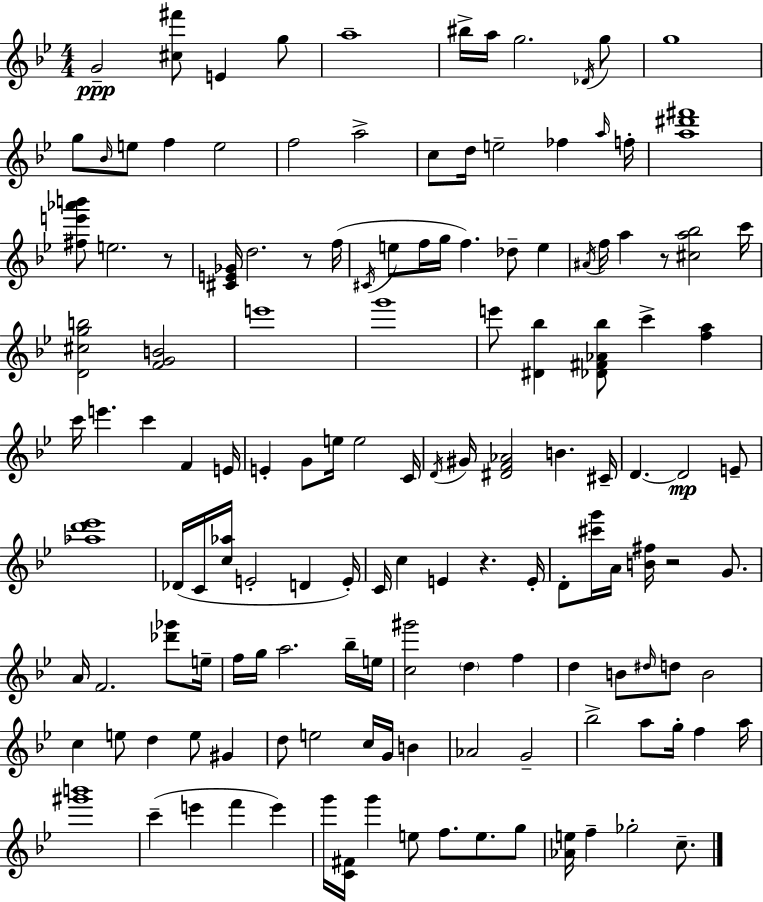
X:1
T:
M:4/4
L:1/8
K:Bb
!ppp!!tenuto!G4 [^c^f'] =E2 g | !tenuto!a8 | !accent!^b/2 a/2 g6 {/_D/2} g | g8 |
g {B/2} =e f2 =e4 | f4 !accent!a4 | c d/2 !tenuto!=e4 _f2 {a/2} .=f/2 | [a^d'^f']8 |
[^f=e'_a'=b'] =e6 z | [^C=E_G]/2 d6 z (f/2 | {/^C/2} =e f/2 g/2 f3) !tenuto!_d =e2 | {/^A/2} f/2 =a2 z [^c=ab]4 =c'/2 |
[D^cg=b]4 [FG=B]4 | =e'8 | g'8 | =e' [^Db]2 [_D^F_Ab] !accent!c'2 [=f=a]2 |
c'/2 =e'3 c'2 F2 =E/2 | .=E2 G =e/2 =e4 C/2 | {/D/2} ^G/2 [^DF_A]4 =B3 !tenuto!^C/2 | D3- !mp!D4 !tenuto!=E |
[_ad'e']8 | (_D/2 C/2 [c_a]/2 .=E4 =D2 .=E/2) | C/2 c2 =E2 z3 .=E/2 | .D [^c'g']/2 A/2 [=B^f]/2 z4 G3/2 |
A/2 F6 [_d'_g'] !tenuto!=e/2 | f/2 g/2 a6 !tenuto!b/2 =e/2 | [c^g']4 d2 f2 | d2 =B {^d/2} =d =B4 |
c2 =e d2 =e ^G2 | d =e4 c/2 G/2 =B2 | _A4 !tenuto!G4 | !accent!b4 a .g/2 f2 a/2 |
[^g'=b']8 | (!tenuto!c'2 =e'2 f'2 =e'2) | g'/2 [C^F]/2 g'2 =e =f3/2 =e3/2 g | [_A=e]/2 !tenuto!f2 ._g4 !tenuto!c3/2 |]